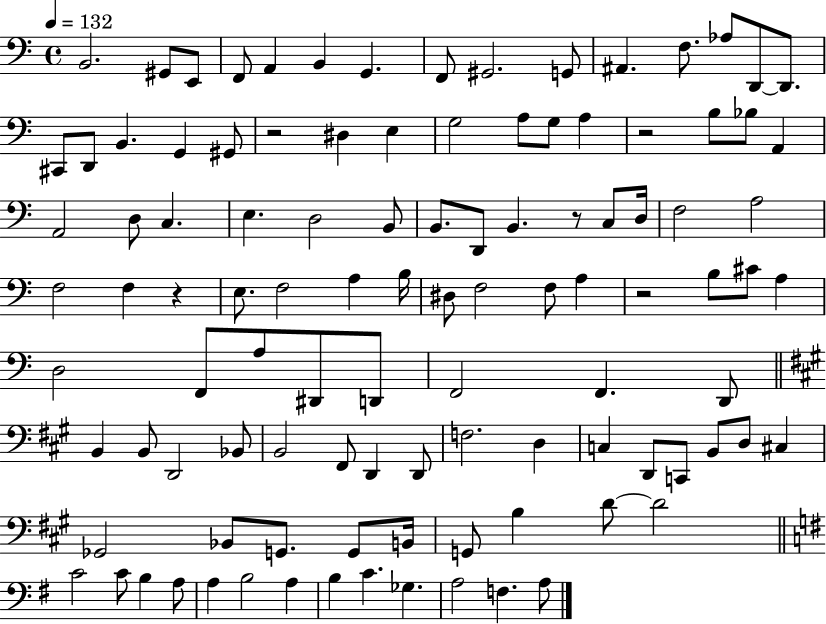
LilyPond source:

{
  \clef bass
  \time 4/4
  \defaultTimeSignature
  \key c \major
  \tempo 4 = 132
  b,2. gis,8 e,8 | f,8 a,4 b,4 g,4. | f,8 gis,2. g,8 | ais,4. f8. aes8 d,8~ d,8. | \break cis,8 d,8 b,4. g,4 gis,8 | r2 dis4 e4 | g2 a8 g8 a4 | r2 b8 bes8 a,4 | \break a,2 d8 c4. | e4. d2 b,8 | b,8. d,8 b,4. r8 c8 d16 | f2 a2 | \break f2 f4 r4 | e8. f2 a4 b16 | dis8 f2 f8 a4 | r2 b8 cis'8 a4 | \break d2 f,8 a8 dis,8 d,8 | f,2 f,4. d,8 | \bar "||" \break \key a \major b,4 b,8 d,2 bes,8 | b,2 fis,8 d,4 d,8 | f2. d4 | c4 d,8 c,8 b,8 d8 cis4 | \break ges,2 bes,8 g,8. g,8 b,16 | g,8 b4 d'8~ d'2 | \bar "||" \break \key e \minor c'2 c'8 b4 a8 | a4 b2 a4 | b4 c'4. ges4. | a2 f4. a8 | \break \bar "|."
}